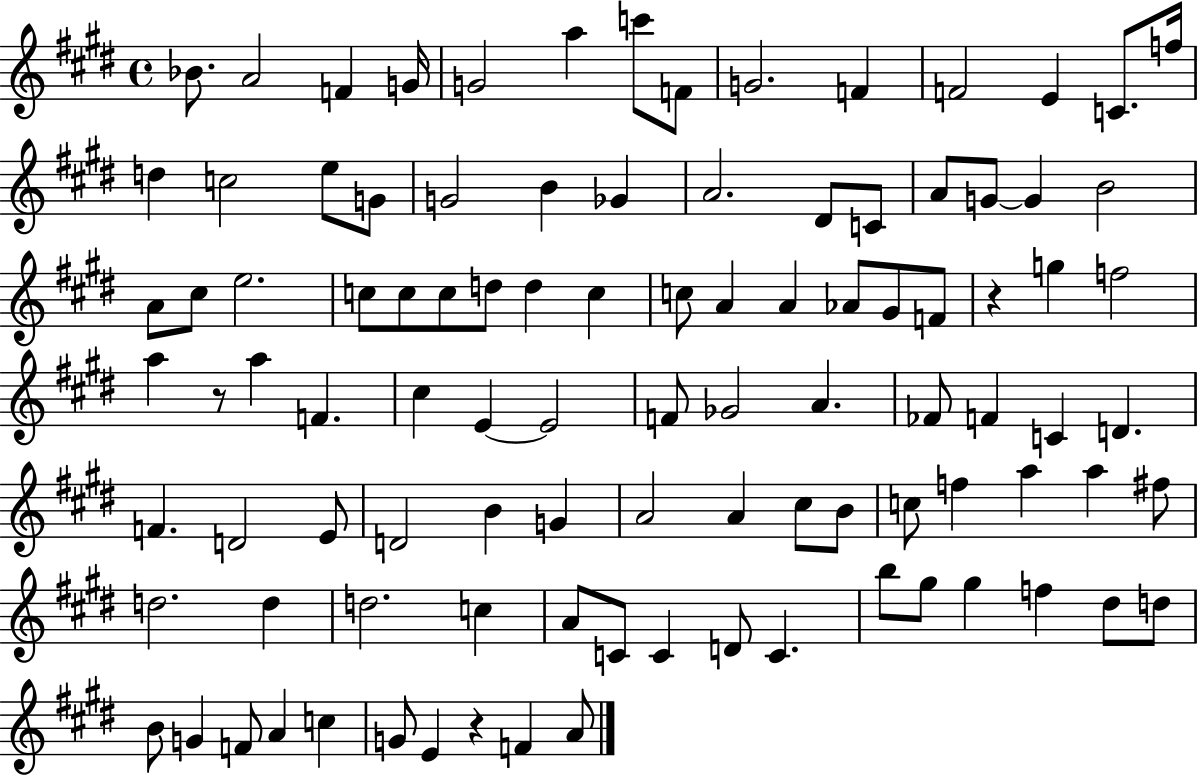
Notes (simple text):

Bb4/e. A4/h F4/q G4/s G4/h A5/q C6/e F4/e G4/h. F4/q F4/h E4/q C4/e. F5/s D5/q C5/h E5/e G4/e G4/h B4/q Gb4/q A4/h. D#4/e C4/e A4/e G4/e G4/q B4/h A4/e C#5/e E5/h. C5/e C5/e C5/e D5/e D5/q C5/q C5/e A4/q A4/q Ab4/e G#4/e F4/e R/q G5/q F5/h A5/q R/e A5/q F4/q. C#5/q E4/q E4/h F4/e Gb4/h A4/q. Fb4/e F4/q C4/q D4/q. F4/q. D4/h E4/e D4/h B4/q G4/q A4/h A4/q C#5/e B4/e C5/e F5/q A5/q A5/q F#5/e D5/h. D5/q D5/h. C5/q A4/e C4/e C4/q D4/e C4/q. B5/e G#5/e G#5/q F5/q D#5/e D5/e B4/e G4/q F4/e A4/q C5/q G4/e E4/q R/q F4/q A4/e